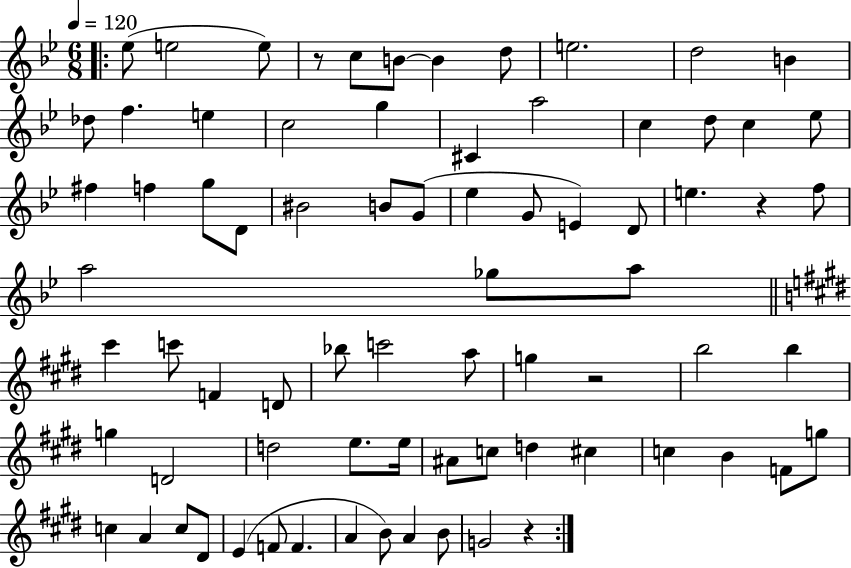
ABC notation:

X:1
T:
M:6/8
L:1/8
Q:1/4=120
K:Bb
|: (e =e4 =e) | z c =B- =B2 d | =e6 | d4 =B2 |
_d f3 =e2 | c4 g2 | ^C2 a4 | c2 d c2 e |
^f2 =f2 g D | ^B4 =B (G | e2 G =E2) D | =e3 z2 f |
a4 _g a ||
K:E
c'2 =c' =F2 =D | _b =c'4 a | =g2 z4 | b4 b2 |
=g2 =D4 | =d4 e3/2 e/2 | ^A =c =d2 ^c2 | =c2 B2 =F =g |
=c2 A2 =c D | (E2 =F =F3 | A2 B) A2 B | =G4 z2 :|